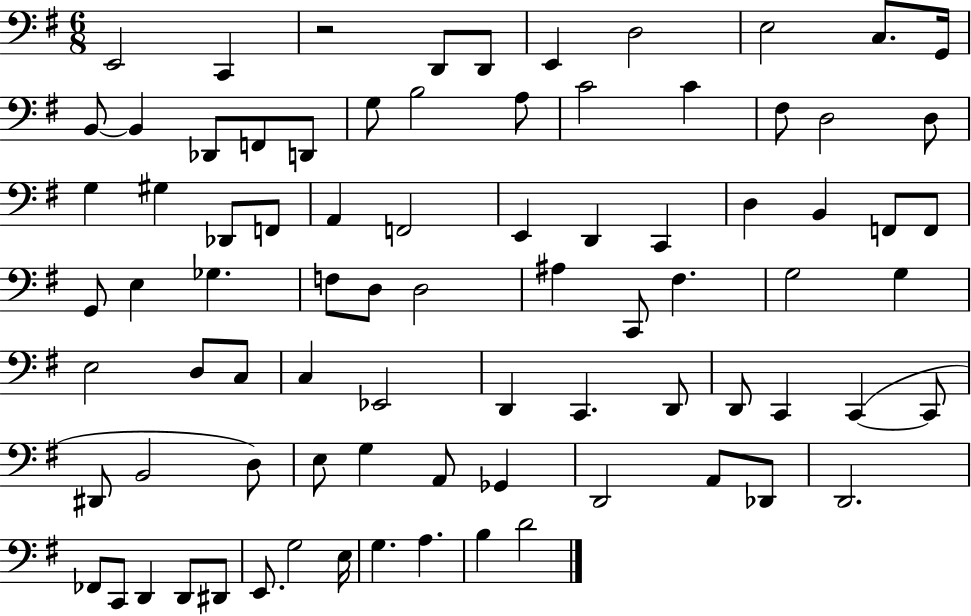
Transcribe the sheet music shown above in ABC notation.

X:1
T:
M:6/8
L:1/8
K:G clef=bass
E,,4 C,,2 | z4 D,, D,, | E,,2 D,4 | E,4 C,3/2 G,,/2 |
B,,- B,,2 _D,, =F,, =D,, | G, B,4 A, | C4 C2 | F, D,4 D, |
G,2 ^G,2 _D,, =F,, | A,,2 =F,,4 | E,,2 D,,2 C,,2 | D,2 B,,2 =F,, =F,, |
G,, E,2 _G,3 | =F, D, D,4 | ^A,2 C,, F,3 | G,4 G,2 |
E,4 D, C, | C,2 _E,,4 | D,,2 C,,3 D,, | D,, C,,2 (C,,2- C,, |
^D,, B,,4 =D,) | E, G,2 A,, _G,,2 | D,,4 A,, _D,, | D,,6 |
_F,, C,, D,,2 D,, ^D,, | E,,3/2 G,4 E,/2 | G,3 A,3 | B,2 D4 |]